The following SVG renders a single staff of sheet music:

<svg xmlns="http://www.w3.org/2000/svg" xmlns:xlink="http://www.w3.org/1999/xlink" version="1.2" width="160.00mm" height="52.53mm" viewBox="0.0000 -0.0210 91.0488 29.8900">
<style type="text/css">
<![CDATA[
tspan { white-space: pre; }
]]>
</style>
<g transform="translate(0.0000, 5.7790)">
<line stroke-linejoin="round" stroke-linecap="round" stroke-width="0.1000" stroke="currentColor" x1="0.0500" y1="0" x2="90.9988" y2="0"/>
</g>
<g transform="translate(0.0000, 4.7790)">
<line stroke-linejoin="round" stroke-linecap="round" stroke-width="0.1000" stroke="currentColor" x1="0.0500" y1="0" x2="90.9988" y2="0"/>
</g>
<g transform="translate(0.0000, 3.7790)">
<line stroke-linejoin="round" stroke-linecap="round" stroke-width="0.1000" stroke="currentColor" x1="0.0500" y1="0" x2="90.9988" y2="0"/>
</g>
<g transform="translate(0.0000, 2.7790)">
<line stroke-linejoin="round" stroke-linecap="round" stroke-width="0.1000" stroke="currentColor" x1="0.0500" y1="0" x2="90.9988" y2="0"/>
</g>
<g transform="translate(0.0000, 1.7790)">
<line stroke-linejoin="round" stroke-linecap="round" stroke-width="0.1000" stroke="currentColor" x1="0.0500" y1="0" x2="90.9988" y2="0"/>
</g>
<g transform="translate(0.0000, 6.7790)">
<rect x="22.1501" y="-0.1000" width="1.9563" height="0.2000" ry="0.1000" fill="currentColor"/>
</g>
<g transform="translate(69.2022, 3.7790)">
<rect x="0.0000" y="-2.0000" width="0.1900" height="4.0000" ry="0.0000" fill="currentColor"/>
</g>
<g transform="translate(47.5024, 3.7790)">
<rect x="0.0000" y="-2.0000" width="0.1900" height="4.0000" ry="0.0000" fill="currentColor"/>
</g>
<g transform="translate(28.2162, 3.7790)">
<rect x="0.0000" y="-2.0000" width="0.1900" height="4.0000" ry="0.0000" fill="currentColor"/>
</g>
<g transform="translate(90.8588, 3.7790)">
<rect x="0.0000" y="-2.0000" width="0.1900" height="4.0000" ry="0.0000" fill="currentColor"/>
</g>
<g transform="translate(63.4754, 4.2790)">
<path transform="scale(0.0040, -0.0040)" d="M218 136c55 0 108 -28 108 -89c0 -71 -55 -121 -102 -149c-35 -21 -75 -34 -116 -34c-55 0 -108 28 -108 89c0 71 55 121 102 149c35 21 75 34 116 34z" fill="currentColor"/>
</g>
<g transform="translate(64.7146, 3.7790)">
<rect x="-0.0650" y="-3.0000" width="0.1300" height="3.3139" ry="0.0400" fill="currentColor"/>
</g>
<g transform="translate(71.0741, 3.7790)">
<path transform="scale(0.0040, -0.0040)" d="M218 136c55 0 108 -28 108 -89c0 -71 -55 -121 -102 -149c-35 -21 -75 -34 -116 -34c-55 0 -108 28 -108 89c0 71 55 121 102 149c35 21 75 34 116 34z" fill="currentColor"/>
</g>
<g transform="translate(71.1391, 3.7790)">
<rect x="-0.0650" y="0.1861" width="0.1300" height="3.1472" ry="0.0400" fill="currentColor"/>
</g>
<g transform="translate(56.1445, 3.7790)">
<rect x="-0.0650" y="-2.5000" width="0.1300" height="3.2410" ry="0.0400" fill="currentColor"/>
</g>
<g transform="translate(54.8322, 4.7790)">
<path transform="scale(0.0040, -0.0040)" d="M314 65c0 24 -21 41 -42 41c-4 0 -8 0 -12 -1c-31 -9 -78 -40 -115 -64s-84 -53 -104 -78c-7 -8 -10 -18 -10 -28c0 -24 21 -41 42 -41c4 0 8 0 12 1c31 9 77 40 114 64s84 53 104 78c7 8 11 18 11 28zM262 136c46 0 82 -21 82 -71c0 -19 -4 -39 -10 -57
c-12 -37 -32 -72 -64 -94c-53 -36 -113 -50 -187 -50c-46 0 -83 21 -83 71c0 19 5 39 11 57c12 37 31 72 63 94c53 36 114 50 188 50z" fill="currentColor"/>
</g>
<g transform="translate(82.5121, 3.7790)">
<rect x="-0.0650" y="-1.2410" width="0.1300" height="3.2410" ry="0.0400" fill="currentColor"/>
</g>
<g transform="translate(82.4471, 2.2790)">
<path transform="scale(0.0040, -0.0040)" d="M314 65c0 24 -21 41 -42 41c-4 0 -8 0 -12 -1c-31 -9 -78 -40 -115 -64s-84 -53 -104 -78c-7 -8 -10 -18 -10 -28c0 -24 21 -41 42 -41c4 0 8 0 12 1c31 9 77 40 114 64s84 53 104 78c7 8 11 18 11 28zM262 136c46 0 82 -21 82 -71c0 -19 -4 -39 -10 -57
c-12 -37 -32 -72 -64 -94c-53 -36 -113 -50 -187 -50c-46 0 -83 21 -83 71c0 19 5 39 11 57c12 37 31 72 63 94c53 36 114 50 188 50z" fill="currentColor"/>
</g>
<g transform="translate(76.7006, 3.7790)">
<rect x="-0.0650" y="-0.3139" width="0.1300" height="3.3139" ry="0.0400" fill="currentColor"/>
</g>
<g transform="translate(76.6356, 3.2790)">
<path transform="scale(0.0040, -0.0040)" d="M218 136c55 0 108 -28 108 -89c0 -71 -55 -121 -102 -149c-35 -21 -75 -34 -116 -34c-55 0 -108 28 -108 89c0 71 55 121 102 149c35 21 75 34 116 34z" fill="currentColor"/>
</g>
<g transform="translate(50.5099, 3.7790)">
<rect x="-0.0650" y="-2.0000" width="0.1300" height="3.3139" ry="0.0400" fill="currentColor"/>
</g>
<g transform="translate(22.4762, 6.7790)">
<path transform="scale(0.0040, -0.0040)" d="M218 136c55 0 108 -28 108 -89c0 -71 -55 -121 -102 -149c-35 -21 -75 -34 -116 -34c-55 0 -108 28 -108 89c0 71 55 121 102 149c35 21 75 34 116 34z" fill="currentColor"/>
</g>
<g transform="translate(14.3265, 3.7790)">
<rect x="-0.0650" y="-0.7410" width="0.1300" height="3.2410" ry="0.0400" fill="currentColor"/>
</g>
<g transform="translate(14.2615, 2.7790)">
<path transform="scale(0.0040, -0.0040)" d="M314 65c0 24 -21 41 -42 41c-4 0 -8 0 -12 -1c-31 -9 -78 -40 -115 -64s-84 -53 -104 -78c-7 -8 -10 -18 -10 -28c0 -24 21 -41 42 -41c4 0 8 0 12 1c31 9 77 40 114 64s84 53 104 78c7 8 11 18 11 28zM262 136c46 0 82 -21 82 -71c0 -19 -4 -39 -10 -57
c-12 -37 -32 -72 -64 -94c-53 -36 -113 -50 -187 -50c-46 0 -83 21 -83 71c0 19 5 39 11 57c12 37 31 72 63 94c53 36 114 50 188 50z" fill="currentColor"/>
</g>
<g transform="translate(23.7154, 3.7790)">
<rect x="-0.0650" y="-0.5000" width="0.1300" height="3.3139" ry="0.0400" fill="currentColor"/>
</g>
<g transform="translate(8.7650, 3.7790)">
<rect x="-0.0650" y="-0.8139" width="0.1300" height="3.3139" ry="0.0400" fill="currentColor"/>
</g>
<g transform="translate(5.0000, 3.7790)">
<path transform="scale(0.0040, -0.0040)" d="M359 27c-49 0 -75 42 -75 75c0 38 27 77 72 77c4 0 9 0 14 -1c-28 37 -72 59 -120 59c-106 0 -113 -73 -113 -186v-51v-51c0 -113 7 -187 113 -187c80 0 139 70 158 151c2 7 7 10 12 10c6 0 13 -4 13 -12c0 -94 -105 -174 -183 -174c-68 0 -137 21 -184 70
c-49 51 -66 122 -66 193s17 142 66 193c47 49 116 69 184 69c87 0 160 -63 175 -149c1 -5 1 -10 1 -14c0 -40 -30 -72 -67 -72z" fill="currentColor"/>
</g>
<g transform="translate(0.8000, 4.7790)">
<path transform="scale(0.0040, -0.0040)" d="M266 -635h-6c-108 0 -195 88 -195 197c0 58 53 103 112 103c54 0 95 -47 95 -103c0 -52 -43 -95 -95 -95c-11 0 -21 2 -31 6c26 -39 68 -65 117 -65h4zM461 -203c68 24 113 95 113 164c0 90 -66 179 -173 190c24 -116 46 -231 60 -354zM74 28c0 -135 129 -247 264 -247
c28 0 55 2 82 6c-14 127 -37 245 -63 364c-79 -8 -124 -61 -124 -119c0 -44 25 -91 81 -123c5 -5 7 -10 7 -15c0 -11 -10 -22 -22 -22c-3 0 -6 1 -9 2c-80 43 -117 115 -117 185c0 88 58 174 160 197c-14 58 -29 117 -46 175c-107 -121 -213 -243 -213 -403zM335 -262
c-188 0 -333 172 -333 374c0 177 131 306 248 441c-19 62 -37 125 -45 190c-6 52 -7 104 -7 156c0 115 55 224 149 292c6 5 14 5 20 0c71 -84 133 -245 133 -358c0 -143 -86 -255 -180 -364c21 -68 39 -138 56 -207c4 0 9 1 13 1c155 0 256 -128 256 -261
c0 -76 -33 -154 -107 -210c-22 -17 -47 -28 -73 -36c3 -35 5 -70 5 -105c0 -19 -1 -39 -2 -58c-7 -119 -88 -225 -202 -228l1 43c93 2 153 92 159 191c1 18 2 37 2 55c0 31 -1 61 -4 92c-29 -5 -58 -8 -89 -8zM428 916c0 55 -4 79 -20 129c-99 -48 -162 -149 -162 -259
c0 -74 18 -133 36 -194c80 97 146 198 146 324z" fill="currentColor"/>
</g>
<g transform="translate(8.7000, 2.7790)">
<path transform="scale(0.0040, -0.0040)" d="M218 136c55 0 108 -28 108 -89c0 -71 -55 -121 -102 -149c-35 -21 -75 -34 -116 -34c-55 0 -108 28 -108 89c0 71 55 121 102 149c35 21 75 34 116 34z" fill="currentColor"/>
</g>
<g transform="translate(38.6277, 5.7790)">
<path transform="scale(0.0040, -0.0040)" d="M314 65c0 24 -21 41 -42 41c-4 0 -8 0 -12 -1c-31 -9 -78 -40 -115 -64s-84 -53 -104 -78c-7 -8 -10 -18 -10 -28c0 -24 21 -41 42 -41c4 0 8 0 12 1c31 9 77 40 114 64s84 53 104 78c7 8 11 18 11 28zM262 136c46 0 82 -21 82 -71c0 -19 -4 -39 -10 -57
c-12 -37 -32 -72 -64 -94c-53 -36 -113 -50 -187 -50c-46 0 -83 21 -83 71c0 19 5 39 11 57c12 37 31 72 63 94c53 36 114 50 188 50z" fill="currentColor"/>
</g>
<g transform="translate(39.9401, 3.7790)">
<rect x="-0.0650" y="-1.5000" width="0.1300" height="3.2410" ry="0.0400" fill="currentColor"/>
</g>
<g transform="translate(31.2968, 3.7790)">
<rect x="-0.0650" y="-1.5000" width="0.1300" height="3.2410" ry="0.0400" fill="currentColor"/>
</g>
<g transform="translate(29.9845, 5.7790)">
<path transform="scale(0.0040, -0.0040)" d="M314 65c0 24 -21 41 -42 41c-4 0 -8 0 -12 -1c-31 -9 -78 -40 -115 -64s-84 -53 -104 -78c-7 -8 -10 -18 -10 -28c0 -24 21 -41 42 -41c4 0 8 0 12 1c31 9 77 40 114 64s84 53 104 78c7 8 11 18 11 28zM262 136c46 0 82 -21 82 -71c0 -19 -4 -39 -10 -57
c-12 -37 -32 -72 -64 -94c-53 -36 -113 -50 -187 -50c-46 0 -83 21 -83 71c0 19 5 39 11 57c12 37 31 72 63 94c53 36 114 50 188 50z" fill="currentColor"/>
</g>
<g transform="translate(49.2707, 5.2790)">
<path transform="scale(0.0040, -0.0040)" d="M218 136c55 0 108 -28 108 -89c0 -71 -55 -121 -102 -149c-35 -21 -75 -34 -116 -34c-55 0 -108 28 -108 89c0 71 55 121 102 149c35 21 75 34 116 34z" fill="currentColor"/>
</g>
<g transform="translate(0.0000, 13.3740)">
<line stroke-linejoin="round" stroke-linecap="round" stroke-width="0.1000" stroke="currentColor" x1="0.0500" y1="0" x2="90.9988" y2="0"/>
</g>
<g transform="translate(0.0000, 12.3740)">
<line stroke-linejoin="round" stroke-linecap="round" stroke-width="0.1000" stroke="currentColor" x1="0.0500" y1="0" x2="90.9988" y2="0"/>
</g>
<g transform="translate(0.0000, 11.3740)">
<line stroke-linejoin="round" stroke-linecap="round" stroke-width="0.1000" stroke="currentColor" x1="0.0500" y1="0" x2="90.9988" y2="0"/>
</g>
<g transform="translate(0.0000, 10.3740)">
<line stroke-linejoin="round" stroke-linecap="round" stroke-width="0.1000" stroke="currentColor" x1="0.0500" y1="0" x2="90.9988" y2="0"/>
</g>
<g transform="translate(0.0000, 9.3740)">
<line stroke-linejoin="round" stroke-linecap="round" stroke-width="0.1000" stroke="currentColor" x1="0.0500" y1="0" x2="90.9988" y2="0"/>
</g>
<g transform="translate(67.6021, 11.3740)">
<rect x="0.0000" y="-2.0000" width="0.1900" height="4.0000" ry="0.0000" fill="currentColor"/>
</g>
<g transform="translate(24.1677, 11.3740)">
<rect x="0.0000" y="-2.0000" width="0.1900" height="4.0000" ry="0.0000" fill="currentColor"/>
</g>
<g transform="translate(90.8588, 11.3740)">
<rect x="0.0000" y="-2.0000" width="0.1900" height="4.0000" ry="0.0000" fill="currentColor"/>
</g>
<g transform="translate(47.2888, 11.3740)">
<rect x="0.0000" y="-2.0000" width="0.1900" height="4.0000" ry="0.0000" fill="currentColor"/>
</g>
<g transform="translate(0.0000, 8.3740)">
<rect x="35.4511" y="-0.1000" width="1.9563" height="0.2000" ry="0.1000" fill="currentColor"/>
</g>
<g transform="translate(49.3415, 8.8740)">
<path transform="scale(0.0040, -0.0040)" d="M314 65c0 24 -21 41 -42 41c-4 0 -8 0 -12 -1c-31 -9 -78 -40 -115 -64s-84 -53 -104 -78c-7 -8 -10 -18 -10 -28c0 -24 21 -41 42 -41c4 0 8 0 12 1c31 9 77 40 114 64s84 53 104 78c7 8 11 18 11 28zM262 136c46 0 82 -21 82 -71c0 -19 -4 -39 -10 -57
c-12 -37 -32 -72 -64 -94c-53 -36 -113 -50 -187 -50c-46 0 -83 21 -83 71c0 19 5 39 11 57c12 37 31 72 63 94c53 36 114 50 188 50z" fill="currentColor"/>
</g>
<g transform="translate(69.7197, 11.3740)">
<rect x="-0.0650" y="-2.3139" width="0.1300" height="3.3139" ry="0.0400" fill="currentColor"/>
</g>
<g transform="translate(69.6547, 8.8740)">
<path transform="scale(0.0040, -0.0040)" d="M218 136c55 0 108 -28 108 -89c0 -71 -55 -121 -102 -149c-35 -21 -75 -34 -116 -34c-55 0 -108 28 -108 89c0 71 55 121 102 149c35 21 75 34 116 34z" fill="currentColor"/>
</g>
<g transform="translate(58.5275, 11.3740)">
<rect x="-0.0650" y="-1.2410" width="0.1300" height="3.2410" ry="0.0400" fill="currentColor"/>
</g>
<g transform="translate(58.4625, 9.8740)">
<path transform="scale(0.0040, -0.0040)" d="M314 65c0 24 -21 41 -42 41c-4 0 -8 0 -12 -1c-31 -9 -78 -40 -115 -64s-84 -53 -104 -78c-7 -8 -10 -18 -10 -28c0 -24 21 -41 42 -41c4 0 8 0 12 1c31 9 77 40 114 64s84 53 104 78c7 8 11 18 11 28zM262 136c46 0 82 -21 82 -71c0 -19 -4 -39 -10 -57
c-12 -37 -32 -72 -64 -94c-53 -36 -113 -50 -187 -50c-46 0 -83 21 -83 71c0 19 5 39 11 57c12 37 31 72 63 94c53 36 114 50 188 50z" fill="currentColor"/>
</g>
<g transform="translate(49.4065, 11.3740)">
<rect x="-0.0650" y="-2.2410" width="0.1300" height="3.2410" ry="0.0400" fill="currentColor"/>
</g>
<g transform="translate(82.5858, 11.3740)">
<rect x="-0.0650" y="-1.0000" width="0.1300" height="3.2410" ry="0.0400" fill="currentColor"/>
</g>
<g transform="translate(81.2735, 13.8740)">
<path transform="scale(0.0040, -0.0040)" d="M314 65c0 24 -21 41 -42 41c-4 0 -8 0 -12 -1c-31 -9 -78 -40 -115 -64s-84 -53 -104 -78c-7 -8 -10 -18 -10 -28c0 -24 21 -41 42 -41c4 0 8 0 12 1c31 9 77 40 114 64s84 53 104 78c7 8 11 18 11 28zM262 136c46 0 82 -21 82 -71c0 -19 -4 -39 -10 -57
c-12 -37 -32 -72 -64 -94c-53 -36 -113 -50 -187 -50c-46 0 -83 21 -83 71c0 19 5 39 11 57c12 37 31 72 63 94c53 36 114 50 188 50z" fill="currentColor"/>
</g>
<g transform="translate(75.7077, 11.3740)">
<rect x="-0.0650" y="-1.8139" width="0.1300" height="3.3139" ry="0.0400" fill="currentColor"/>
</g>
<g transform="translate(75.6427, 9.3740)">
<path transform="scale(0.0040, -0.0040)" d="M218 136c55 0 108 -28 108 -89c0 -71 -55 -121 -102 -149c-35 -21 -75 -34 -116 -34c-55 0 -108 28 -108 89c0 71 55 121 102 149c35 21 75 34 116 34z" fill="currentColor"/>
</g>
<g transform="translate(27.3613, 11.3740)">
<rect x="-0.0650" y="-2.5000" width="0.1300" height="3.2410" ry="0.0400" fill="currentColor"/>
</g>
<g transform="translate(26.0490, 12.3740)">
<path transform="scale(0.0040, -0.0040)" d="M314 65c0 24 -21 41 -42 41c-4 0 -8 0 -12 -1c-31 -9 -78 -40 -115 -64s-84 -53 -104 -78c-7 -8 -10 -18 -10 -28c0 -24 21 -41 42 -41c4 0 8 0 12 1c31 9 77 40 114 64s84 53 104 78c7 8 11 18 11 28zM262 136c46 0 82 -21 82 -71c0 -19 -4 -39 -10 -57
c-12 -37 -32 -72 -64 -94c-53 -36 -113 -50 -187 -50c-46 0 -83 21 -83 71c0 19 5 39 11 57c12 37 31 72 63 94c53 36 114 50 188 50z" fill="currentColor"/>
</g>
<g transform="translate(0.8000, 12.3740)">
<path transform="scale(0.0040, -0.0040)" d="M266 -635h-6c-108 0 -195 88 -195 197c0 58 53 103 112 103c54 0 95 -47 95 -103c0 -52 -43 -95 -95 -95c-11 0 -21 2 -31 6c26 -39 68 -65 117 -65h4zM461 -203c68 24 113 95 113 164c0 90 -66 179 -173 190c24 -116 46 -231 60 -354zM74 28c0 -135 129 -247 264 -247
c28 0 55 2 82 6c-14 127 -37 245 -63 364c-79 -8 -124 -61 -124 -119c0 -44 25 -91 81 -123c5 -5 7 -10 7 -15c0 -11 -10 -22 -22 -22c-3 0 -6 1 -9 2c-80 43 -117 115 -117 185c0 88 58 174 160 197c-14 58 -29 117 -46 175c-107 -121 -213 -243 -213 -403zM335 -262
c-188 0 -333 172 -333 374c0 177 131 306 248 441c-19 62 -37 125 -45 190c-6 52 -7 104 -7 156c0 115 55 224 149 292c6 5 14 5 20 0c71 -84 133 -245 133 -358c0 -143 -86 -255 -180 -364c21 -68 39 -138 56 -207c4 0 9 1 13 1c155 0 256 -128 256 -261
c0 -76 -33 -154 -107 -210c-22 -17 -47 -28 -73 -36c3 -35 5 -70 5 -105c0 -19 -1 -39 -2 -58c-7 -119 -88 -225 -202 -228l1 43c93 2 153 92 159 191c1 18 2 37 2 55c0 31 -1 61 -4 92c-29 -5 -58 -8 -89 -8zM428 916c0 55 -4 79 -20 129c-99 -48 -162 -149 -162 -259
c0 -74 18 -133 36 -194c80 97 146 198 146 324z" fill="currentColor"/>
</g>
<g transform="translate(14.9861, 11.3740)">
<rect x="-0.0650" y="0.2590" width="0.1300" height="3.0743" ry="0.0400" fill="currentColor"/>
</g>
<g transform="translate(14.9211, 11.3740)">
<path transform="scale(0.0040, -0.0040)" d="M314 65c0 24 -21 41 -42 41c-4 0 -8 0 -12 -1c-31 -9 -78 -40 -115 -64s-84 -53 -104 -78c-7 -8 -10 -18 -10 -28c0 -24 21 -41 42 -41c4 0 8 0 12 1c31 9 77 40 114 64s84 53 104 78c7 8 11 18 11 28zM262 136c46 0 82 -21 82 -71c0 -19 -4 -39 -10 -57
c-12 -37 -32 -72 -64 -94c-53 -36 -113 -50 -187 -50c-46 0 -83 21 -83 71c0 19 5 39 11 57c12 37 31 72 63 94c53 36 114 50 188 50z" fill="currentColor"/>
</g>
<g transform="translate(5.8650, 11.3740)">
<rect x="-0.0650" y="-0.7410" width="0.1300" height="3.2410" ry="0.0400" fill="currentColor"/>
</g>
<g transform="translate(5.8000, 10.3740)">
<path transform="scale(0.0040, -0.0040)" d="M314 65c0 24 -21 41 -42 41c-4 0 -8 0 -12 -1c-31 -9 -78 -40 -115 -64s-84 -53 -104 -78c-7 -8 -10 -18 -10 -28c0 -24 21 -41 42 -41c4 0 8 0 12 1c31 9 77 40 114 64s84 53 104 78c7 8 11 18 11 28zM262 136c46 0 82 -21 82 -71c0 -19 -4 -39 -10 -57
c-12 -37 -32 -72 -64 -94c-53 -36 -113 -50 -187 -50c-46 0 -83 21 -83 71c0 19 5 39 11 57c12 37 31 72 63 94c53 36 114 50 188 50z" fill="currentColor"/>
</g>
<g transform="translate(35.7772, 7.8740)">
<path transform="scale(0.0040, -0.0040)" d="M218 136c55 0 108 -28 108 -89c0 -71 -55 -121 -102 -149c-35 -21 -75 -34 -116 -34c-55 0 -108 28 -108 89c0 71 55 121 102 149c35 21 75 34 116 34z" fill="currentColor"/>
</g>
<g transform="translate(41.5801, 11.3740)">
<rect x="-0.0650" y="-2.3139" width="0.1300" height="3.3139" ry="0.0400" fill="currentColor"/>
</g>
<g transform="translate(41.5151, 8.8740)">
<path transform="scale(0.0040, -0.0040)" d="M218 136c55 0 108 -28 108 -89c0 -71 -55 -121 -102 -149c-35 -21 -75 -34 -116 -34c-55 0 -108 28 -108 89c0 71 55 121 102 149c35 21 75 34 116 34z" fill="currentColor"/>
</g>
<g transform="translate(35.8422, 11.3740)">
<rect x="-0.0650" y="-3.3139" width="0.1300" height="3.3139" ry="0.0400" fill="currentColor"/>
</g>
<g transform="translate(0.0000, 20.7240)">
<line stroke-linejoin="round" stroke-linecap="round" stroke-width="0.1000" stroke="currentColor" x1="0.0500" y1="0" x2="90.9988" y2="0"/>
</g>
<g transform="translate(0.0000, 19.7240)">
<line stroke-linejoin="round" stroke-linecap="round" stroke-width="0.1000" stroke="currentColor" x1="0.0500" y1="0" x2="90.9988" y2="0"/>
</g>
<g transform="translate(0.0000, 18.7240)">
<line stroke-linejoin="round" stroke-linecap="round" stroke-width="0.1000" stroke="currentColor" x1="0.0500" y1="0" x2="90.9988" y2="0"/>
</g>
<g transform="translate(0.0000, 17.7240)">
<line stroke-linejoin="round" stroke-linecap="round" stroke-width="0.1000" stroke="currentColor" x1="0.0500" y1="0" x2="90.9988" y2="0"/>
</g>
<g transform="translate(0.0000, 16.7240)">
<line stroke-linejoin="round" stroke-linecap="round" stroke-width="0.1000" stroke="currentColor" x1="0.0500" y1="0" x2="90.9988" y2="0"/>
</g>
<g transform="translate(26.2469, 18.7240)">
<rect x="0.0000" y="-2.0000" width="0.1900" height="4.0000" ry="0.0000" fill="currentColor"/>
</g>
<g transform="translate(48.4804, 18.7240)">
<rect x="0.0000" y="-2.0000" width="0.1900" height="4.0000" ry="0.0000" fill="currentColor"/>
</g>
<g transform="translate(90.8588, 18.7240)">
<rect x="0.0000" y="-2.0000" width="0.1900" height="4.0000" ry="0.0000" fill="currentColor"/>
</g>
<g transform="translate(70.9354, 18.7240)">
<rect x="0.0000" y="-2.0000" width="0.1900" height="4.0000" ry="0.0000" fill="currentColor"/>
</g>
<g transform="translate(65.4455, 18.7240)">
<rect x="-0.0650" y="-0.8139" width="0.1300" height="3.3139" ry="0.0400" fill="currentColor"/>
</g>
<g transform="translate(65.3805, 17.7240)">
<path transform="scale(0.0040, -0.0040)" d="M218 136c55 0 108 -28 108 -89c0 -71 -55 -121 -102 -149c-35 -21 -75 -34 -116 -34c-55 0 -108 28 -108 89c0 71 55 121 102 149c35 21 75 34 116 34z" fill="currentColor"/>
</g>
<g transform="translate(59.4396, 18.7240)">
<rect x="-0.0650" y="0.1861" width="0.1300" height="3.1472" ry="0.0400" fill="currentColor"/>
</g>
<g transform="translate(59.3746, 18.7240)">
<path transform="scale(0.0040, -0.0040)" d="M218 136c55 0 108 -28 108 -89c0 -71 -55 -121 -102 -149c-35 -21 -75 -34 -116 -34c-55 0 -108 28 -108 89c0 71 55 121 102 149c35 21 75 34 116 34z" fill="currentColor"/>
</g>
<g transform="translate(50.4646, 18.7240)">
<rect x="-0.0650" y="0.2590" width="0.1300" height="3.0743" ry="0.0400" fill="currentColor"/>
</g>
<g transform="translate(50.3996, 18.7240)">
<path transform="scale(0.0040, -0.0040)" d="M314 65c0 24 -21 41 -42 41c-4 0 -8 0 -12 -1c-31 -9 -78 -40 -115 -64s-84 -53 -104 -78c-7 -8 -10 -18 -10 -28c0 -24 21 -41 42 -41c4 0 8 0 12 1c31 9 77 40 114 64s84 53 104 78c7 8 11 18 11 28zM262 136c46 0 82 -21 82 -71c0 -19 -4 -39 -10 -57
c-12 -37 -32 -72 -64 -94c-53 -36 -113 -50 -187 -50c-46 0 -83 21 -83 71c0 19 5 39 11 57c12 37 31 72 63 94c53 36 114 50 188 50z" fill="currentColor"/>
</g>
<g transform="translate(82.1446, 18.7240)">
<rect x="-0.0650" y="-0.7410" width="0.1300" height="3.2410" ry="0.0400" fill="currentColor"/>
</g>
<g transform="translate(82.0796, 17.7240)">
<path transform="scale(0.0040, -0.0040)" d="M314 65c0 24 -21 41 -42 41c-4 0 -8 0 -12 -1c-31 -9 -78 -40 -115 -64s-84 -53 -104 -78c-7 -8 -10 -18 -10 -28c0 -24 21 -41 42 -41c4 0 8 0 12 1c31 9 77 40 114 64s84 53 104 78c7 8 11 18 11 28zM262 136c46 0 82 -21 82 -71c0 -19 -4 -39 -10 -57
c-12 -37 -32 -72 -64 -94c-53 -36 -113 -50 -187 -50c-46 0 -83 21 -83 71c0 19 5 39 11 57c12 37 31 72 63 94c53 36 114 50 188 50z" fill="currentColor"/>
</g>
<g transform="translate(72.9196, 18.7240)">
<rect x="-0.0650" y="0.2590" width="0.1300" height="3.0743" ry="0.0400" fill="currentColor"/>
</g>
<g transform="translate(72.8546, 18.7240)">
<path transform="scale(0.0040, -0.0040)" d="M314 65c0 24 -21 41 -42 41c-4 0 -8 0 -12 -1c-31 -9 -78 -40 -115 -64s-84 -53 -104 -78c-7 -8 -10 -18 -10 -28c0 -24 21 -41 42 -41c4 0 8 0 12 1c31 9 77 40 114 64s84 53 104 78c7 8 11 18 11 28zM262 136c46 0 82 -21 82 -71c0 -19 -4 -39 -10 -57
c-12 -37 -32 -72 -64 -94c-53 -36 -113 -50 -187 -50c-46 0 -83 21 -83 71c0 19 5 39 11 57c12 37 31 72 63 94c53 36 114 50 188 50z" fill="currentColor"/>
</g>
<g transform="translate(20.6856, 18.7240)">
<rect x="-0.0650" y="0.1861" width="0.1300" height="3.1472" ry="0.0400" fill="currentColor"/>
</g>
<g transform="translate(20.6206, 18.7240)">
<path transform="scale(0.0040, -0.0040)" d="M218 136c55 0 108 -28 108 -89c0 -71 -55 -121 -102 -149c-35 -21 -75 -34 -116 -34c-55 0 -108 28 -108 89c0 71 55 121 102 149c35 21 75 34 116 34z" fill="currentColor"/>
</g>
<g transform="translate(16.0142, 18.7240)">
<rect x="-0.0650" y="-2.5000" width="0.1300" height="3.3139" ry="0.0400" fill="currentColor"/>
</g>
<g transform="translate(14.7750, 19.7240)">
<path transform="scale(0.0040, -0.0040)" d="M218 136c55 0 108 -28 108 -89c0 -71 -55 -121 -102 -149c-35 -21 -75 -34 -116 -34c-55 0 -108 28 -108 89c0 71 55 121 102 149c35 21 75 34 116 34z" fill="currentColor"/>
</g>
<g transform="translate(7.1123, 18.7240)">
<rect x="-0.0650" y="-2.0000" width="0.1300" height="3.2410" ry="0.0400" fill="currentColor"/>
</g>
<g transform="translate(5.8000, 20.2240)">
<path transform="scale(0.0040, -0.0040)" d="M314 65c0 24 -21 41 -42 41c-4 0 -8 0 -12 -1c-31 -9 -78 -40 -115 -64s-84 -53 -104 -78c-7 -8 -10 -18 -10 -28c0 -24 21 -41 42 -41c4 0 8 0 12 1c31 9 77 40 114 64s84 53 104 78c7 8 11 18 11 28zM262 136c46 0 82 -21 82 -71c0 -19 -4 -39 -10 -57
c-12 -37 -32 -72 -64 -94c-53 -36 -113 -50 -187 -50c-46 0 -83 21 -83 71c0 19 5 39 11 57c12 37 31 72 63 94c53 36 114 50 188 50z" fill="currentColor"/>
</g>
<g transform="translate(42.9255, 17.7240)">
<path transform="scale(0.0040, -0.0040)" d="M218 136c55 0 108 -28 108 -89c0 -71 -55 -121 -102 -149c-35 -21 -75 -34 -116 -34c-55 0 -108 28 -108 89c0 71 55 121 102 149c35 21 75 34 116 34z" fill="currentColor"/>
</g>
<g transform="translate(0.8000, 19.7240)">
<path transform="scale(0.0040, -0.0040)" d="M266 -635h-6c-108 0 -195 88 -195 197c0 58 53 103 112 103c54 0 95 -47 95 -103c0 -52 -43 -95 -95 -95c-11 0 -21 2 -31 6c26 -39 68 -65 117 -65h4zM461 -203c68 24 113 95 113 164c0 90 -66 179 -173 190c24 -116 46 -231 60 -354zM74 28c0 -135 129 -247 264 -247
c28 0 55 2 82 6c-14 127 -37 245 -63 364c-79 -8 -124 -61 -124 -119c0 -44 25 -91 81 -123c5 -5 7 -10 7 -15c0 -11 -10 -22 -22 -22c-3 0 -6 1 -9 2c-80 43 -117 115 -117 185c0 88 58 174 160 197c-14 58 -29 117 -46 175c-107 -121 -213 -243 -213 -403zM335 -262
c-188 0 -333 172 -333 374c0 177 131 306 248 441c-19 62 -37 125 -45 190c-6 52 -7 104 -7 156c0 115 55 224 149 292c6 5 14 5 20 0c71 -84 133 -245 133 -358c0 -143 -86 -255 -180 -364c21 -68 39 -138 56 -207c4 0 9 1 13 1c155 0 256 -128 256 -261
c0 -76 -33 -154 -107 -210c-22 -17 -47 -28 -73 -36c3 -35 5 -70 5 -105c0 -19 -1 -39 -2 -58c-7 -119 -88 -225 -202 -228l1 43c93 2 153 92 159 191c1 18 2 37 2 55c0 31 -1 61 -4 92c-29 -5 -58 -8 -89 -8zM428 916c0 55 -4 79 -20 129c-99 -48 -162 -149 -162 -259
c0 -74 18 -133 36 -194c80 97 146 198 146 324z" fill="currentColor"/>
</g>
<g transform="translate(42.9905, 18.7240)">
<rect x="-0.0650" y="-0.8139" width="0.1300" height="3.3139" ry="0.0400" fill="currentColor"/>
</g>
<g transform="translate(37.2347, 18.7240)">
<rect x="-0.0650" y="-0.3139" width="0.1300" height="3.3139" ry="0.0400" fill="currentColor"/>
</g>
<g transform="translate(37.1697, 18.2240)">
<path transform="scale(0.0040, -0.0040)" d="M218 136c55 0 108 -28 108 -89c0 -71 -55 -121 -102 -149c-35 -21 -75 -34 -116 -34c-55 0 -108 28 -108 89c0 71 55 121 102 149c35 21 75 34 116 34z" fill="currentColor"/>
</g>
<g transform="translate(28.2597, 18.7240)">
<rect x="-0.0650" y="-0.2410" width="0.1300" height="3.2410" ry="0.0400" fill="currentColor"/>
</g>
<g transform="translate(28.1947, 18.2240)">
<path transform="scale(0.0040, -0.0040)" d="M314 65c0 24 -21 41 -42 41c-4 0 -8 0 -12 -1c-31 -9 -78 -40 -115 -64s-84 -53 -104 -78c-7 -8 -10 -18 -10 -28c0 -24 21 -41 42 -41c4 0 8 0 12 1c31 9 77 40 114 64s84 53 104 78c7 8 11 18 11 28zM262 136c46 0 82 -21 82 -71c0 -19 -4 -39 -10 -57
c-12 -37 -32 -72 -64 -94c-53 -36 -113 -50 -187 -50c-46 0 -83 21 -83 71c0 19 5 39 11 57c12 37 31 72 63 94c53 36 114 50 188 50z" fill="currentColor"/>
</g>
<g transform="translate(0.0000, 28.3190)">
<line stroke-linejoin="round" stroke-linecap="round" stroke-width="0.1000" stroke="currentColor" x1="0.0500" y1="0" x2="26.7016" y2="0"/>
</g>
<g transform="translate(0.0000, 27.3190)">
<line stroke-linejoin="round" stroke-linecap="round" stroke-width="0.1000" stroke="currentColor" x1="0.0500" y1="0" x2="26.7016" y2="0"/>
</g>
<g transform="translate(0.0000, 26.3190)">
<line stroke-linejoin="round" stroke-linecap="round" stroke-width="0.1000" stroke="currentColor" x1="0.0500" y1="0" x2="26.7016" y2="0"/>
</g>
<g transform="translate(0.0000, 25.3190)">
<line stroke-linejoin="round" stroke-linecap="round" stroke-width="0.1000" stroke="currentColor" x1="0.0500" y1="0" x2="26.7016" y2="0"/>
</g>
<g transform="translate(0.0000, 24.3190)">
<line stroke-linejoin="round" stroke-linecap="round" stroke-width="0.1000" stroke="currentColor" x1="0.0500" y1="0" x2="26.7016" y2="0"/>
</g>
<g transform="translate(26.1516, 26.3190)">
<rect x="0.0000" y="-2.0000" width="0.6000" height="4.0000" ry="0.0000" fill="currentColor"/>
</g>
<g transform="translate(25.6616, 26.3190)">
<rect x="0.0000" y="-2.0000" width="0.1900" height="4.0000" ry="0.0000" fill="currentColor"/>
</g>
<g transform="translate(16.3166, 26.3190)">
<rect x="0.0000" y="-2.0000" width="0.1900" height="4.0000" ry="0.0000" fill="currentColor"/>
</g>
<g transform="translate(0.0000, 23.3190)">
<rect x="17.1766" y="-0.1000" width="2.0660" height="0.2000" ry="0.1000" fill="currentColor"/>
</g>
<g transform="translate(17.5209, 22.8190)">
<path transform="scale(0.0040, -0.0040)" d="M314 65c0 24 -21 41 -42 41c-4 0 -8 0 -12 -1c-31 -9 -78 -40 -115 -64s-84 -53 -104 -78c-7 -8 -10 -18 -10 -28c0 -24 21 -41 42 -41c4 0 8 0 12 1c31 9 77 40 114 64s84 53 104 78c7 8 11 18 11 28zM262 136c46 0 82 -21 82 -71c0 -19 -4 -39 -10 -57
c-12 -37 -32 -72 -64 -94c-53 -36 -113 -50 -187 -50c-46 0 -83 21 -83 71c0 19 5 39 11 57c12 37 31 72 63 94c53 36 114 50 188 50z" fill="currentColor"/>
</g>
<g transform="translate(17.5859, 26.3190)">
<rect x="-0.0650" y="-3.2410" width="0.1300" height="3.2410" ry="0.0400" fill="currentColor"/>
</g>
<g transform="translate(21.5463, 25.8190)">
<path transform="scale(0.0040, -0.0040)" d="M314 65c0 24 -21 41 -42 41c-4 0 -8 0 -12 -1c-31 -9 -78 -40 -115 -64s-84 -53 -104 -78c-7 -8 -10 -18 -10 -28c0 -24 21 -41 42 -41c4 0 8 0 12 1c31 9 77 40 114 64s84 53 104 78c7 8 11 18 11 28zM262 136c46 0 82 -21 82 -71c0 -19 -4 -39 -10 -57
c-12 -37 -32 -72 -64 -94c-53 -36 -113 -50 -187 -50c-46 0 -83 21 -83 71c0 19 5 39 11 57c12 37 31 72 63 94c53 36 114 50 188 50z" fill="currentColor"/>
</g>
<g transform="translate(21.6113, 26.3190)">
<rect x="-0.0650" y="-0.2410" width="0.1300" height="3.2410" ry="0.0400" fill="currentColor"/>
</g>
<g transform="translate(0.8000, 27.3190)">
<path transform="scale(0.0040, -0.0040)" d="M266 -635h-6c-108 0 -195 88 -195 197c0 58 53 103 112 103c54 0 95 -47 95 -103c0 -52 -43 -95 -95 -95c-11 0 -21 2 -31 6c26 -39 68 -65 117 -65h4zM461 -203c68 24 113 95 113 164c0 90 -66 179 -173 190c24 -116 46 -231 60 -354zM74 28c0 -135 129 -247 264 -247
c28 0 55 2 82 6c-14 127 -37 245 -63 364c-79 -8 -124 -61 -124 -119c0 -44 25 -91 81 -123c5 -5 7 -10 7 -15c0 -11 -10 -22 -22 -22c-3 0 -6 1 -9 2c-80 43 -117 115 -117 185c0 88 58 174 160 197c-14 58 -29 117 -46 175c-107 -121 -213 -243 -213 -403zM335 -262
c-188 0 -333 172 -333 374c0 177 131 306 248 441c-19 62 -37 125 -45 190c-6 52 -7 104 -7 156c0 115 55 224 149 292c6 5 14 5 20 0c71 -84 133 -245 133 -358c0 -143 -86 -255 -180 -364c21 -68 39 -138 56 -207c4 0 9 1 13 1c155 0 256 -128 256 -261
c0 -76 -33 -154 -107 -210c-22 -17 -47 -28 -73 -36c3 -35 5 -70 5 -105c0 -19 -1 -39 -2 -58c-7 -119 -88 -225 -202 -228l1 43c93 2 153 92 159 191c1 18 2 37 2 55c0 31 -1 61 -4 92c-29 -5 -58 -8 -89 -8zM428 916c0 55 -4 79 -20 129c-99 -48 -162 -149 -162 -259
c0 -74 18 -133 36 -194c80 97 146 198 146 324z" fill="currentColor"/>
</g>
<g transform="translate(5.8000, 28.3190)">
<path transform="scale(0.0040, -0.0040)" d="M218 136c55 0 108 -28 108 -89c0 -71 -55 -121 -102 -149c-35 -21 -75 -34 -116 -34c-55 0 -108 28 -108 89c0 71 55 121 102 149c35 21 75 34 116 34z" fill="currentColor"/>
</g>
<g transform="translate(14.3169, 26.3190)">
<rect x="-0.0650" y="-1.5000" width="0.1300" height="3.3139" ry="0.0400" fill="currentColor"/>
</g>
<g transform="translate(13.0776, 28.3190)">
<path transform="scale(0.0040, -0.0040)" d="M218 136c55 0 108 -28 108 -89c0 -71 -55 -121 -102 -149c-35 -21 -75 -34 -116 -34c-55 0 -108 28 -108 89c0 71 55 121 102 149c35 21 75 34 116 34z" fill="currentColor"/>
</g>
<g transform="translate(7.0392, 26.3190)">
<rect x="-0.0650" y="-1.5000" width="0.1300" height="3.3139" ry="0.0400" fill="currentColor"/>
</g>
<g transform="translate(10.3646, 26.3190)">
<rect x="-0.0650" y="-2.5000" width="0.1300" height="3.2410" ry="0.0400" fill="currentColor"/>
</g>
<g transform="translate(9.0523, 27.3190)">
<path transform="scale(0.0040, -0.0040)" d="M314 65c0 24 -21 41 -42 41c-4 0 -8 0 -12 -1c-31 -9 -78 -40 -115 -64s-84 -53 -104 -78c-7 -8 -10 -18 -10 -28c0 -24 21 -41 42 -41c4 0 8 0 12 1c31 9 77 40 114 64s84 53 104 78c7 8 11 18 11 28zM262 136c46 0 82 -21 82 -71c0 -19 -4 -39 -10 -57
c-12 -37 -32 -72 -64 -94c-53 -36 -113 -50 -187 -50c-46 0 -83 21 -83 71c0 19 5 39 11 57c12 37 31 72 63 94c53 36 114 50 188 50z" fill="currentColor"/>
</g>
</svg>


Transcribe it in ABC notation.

X:1
T:
M:C
L:1/8
K:C
d2 d4 C2 | E4 E4 | F2 G4 A2 | B2 c2 e4 |
d4 B4 | G4 b2 g2 | g4 e4 | g2 f2 D4 |
F4 G2 B2 | c4 c2 d2 | B4 B2 d2 | B4 d4 |
E2 G4 E2 | b4 c4 |]